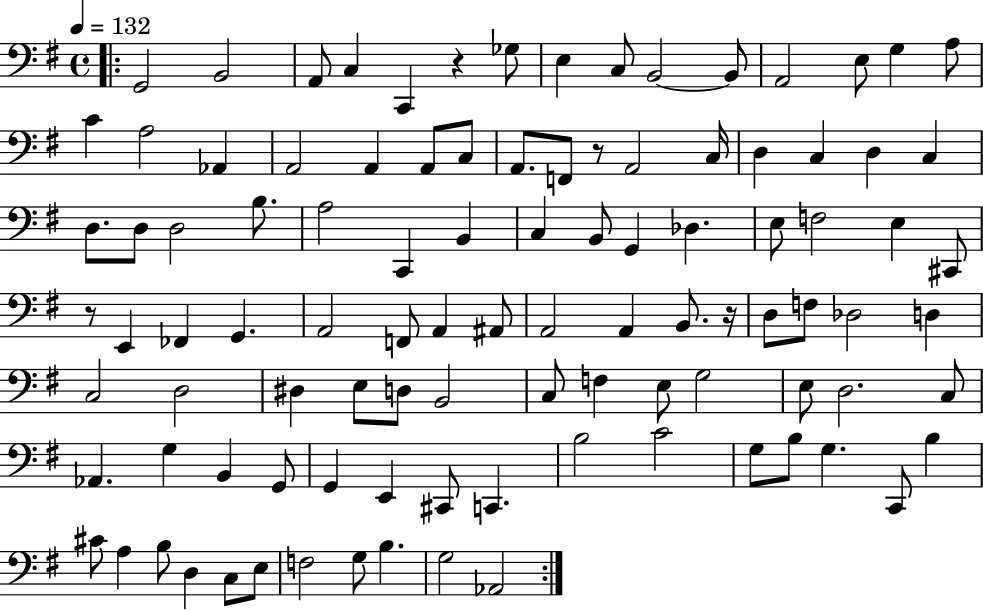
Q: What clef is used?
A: bass